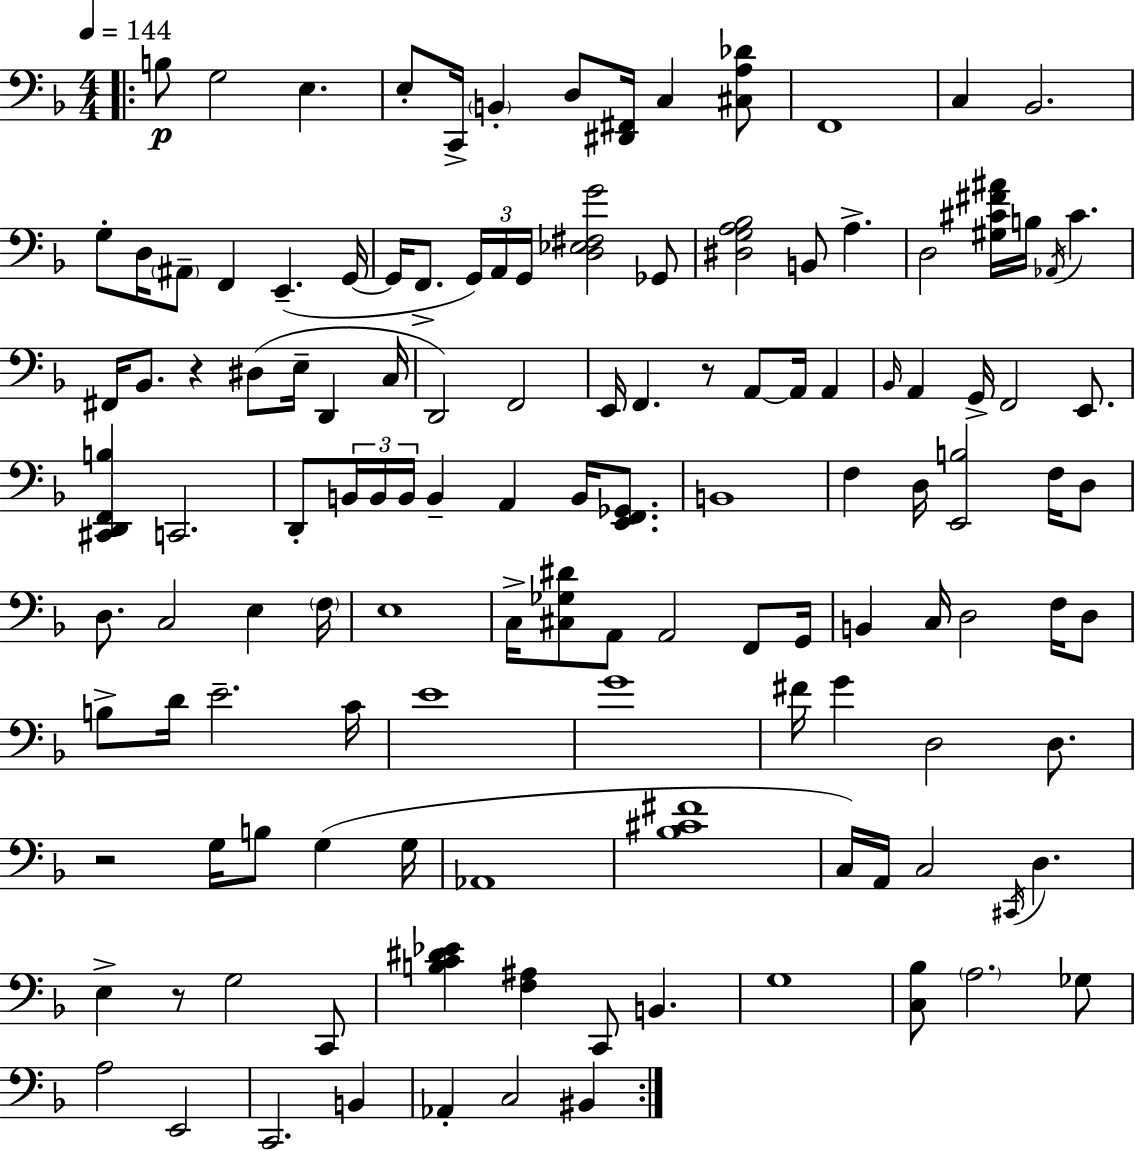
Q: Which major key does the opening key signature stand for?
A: F major